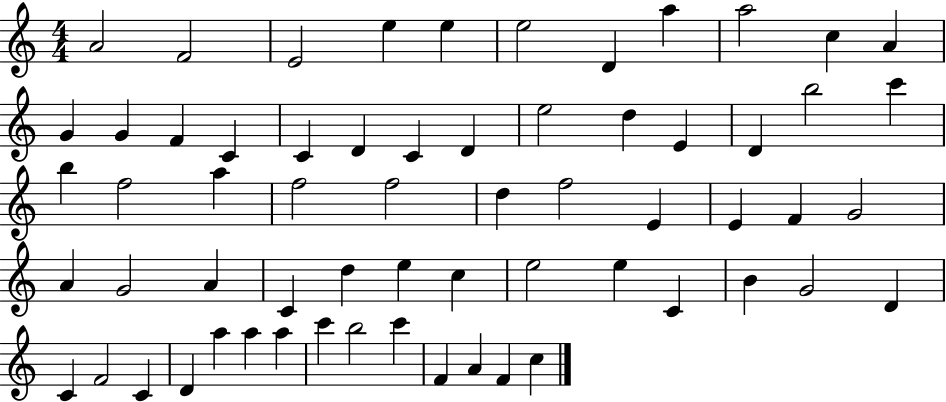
A4/h F4/h E4/h E5/q E5/q E5/h D4/q A5/q A5/h C5/q A4/q G4/q G4/q F4/q C4/q C4/q D4/q C4/q D4/q E5/h D5/q E4/q D4/q B5/h C6/q B5/q F5/h A5/q F5/h F5/h D5/q F5/h E4/q E4/q F4/q G4/h A4/q G4/h A4/q C4/q D5/q E5/q C5/q E5/h E5/q C4/q B4/q G4/h D4/q C4/q F4/h C4/q D4/q A5/q A5/q A5/q C6/q B5/h C6/q F4/q A4/q F4/q C5/q